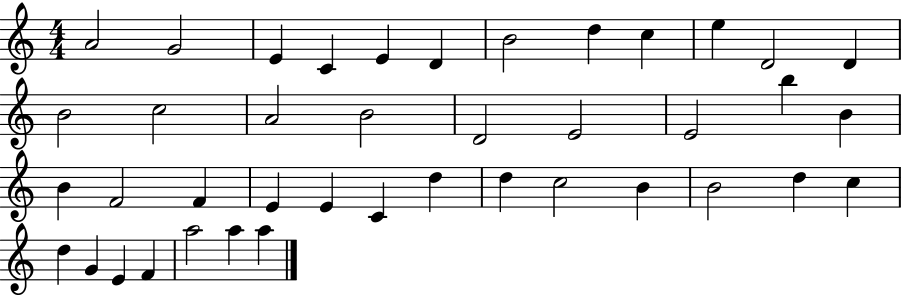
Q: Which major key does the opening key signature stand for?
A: C major